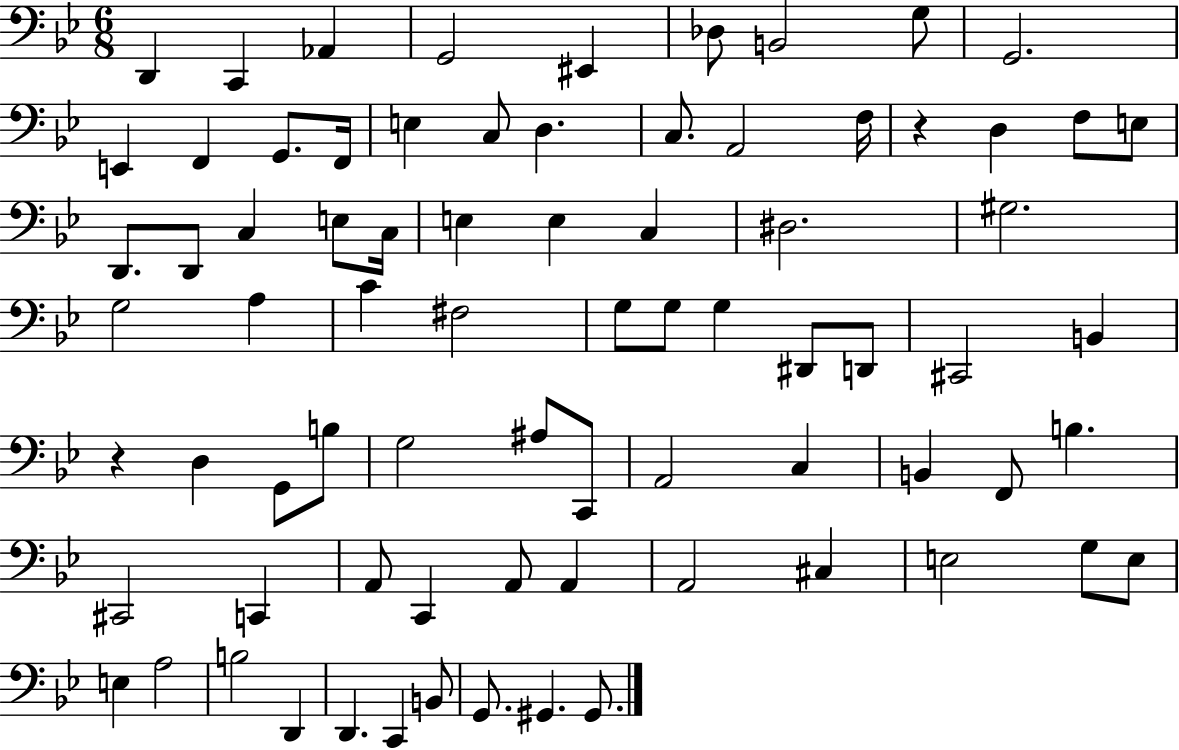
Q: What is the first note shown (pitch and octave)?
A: D2